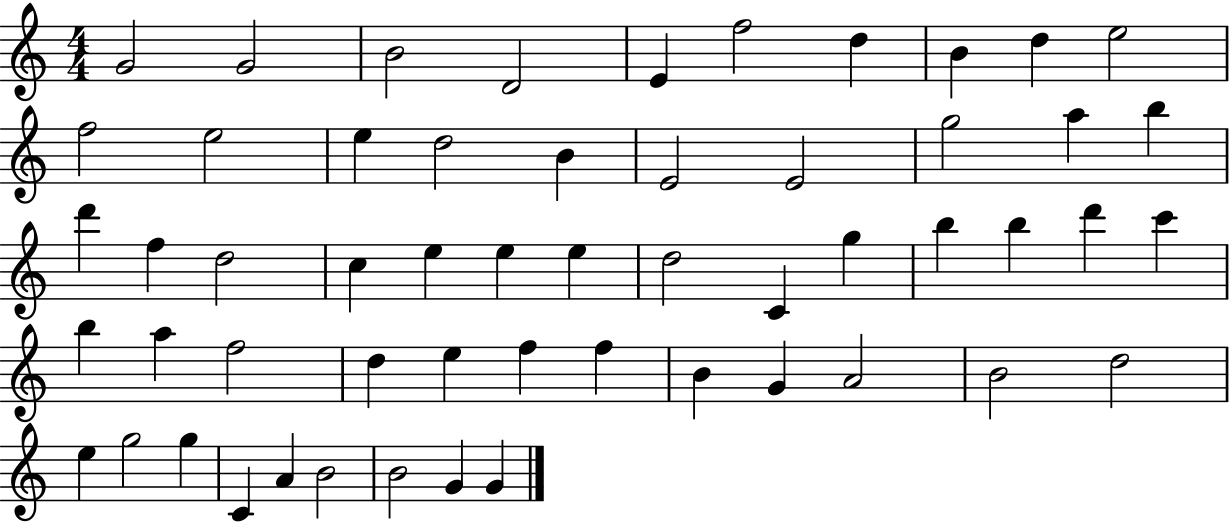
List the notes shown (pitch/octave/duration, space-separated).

G4/h G4/h B4/h D4/h E4/q F5/h D5/q B4/q D5/q E5/h F5/h E5/h E5/q D5/h B4/q E4/h E4/h G5/h A5/q B5/q D6/q F5/q D5/h C5/q E5/q E5/q E5/q D5/h C4/q G5/q B5/q B5/q D6/q C6/q B5/q A5/q F5/h D5/q E5/q F5/q F5/q B4/q G4/q A4/h B4/h D5/h E5/q G5/h G5/q C4/q A4/q B4/h B4/h G4/q G4/q